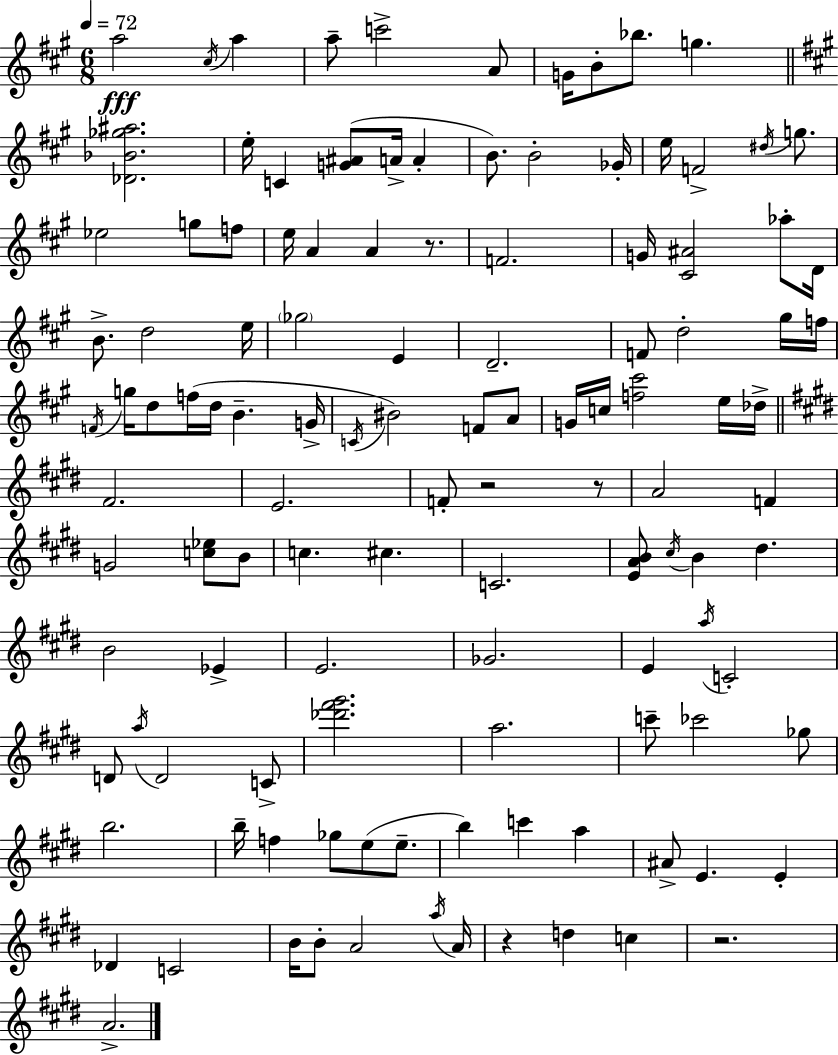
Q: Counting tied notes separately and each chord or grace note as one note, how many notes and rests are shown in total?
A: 118